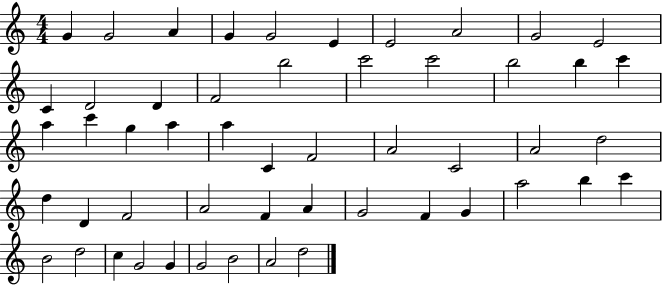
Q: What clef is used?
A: treble